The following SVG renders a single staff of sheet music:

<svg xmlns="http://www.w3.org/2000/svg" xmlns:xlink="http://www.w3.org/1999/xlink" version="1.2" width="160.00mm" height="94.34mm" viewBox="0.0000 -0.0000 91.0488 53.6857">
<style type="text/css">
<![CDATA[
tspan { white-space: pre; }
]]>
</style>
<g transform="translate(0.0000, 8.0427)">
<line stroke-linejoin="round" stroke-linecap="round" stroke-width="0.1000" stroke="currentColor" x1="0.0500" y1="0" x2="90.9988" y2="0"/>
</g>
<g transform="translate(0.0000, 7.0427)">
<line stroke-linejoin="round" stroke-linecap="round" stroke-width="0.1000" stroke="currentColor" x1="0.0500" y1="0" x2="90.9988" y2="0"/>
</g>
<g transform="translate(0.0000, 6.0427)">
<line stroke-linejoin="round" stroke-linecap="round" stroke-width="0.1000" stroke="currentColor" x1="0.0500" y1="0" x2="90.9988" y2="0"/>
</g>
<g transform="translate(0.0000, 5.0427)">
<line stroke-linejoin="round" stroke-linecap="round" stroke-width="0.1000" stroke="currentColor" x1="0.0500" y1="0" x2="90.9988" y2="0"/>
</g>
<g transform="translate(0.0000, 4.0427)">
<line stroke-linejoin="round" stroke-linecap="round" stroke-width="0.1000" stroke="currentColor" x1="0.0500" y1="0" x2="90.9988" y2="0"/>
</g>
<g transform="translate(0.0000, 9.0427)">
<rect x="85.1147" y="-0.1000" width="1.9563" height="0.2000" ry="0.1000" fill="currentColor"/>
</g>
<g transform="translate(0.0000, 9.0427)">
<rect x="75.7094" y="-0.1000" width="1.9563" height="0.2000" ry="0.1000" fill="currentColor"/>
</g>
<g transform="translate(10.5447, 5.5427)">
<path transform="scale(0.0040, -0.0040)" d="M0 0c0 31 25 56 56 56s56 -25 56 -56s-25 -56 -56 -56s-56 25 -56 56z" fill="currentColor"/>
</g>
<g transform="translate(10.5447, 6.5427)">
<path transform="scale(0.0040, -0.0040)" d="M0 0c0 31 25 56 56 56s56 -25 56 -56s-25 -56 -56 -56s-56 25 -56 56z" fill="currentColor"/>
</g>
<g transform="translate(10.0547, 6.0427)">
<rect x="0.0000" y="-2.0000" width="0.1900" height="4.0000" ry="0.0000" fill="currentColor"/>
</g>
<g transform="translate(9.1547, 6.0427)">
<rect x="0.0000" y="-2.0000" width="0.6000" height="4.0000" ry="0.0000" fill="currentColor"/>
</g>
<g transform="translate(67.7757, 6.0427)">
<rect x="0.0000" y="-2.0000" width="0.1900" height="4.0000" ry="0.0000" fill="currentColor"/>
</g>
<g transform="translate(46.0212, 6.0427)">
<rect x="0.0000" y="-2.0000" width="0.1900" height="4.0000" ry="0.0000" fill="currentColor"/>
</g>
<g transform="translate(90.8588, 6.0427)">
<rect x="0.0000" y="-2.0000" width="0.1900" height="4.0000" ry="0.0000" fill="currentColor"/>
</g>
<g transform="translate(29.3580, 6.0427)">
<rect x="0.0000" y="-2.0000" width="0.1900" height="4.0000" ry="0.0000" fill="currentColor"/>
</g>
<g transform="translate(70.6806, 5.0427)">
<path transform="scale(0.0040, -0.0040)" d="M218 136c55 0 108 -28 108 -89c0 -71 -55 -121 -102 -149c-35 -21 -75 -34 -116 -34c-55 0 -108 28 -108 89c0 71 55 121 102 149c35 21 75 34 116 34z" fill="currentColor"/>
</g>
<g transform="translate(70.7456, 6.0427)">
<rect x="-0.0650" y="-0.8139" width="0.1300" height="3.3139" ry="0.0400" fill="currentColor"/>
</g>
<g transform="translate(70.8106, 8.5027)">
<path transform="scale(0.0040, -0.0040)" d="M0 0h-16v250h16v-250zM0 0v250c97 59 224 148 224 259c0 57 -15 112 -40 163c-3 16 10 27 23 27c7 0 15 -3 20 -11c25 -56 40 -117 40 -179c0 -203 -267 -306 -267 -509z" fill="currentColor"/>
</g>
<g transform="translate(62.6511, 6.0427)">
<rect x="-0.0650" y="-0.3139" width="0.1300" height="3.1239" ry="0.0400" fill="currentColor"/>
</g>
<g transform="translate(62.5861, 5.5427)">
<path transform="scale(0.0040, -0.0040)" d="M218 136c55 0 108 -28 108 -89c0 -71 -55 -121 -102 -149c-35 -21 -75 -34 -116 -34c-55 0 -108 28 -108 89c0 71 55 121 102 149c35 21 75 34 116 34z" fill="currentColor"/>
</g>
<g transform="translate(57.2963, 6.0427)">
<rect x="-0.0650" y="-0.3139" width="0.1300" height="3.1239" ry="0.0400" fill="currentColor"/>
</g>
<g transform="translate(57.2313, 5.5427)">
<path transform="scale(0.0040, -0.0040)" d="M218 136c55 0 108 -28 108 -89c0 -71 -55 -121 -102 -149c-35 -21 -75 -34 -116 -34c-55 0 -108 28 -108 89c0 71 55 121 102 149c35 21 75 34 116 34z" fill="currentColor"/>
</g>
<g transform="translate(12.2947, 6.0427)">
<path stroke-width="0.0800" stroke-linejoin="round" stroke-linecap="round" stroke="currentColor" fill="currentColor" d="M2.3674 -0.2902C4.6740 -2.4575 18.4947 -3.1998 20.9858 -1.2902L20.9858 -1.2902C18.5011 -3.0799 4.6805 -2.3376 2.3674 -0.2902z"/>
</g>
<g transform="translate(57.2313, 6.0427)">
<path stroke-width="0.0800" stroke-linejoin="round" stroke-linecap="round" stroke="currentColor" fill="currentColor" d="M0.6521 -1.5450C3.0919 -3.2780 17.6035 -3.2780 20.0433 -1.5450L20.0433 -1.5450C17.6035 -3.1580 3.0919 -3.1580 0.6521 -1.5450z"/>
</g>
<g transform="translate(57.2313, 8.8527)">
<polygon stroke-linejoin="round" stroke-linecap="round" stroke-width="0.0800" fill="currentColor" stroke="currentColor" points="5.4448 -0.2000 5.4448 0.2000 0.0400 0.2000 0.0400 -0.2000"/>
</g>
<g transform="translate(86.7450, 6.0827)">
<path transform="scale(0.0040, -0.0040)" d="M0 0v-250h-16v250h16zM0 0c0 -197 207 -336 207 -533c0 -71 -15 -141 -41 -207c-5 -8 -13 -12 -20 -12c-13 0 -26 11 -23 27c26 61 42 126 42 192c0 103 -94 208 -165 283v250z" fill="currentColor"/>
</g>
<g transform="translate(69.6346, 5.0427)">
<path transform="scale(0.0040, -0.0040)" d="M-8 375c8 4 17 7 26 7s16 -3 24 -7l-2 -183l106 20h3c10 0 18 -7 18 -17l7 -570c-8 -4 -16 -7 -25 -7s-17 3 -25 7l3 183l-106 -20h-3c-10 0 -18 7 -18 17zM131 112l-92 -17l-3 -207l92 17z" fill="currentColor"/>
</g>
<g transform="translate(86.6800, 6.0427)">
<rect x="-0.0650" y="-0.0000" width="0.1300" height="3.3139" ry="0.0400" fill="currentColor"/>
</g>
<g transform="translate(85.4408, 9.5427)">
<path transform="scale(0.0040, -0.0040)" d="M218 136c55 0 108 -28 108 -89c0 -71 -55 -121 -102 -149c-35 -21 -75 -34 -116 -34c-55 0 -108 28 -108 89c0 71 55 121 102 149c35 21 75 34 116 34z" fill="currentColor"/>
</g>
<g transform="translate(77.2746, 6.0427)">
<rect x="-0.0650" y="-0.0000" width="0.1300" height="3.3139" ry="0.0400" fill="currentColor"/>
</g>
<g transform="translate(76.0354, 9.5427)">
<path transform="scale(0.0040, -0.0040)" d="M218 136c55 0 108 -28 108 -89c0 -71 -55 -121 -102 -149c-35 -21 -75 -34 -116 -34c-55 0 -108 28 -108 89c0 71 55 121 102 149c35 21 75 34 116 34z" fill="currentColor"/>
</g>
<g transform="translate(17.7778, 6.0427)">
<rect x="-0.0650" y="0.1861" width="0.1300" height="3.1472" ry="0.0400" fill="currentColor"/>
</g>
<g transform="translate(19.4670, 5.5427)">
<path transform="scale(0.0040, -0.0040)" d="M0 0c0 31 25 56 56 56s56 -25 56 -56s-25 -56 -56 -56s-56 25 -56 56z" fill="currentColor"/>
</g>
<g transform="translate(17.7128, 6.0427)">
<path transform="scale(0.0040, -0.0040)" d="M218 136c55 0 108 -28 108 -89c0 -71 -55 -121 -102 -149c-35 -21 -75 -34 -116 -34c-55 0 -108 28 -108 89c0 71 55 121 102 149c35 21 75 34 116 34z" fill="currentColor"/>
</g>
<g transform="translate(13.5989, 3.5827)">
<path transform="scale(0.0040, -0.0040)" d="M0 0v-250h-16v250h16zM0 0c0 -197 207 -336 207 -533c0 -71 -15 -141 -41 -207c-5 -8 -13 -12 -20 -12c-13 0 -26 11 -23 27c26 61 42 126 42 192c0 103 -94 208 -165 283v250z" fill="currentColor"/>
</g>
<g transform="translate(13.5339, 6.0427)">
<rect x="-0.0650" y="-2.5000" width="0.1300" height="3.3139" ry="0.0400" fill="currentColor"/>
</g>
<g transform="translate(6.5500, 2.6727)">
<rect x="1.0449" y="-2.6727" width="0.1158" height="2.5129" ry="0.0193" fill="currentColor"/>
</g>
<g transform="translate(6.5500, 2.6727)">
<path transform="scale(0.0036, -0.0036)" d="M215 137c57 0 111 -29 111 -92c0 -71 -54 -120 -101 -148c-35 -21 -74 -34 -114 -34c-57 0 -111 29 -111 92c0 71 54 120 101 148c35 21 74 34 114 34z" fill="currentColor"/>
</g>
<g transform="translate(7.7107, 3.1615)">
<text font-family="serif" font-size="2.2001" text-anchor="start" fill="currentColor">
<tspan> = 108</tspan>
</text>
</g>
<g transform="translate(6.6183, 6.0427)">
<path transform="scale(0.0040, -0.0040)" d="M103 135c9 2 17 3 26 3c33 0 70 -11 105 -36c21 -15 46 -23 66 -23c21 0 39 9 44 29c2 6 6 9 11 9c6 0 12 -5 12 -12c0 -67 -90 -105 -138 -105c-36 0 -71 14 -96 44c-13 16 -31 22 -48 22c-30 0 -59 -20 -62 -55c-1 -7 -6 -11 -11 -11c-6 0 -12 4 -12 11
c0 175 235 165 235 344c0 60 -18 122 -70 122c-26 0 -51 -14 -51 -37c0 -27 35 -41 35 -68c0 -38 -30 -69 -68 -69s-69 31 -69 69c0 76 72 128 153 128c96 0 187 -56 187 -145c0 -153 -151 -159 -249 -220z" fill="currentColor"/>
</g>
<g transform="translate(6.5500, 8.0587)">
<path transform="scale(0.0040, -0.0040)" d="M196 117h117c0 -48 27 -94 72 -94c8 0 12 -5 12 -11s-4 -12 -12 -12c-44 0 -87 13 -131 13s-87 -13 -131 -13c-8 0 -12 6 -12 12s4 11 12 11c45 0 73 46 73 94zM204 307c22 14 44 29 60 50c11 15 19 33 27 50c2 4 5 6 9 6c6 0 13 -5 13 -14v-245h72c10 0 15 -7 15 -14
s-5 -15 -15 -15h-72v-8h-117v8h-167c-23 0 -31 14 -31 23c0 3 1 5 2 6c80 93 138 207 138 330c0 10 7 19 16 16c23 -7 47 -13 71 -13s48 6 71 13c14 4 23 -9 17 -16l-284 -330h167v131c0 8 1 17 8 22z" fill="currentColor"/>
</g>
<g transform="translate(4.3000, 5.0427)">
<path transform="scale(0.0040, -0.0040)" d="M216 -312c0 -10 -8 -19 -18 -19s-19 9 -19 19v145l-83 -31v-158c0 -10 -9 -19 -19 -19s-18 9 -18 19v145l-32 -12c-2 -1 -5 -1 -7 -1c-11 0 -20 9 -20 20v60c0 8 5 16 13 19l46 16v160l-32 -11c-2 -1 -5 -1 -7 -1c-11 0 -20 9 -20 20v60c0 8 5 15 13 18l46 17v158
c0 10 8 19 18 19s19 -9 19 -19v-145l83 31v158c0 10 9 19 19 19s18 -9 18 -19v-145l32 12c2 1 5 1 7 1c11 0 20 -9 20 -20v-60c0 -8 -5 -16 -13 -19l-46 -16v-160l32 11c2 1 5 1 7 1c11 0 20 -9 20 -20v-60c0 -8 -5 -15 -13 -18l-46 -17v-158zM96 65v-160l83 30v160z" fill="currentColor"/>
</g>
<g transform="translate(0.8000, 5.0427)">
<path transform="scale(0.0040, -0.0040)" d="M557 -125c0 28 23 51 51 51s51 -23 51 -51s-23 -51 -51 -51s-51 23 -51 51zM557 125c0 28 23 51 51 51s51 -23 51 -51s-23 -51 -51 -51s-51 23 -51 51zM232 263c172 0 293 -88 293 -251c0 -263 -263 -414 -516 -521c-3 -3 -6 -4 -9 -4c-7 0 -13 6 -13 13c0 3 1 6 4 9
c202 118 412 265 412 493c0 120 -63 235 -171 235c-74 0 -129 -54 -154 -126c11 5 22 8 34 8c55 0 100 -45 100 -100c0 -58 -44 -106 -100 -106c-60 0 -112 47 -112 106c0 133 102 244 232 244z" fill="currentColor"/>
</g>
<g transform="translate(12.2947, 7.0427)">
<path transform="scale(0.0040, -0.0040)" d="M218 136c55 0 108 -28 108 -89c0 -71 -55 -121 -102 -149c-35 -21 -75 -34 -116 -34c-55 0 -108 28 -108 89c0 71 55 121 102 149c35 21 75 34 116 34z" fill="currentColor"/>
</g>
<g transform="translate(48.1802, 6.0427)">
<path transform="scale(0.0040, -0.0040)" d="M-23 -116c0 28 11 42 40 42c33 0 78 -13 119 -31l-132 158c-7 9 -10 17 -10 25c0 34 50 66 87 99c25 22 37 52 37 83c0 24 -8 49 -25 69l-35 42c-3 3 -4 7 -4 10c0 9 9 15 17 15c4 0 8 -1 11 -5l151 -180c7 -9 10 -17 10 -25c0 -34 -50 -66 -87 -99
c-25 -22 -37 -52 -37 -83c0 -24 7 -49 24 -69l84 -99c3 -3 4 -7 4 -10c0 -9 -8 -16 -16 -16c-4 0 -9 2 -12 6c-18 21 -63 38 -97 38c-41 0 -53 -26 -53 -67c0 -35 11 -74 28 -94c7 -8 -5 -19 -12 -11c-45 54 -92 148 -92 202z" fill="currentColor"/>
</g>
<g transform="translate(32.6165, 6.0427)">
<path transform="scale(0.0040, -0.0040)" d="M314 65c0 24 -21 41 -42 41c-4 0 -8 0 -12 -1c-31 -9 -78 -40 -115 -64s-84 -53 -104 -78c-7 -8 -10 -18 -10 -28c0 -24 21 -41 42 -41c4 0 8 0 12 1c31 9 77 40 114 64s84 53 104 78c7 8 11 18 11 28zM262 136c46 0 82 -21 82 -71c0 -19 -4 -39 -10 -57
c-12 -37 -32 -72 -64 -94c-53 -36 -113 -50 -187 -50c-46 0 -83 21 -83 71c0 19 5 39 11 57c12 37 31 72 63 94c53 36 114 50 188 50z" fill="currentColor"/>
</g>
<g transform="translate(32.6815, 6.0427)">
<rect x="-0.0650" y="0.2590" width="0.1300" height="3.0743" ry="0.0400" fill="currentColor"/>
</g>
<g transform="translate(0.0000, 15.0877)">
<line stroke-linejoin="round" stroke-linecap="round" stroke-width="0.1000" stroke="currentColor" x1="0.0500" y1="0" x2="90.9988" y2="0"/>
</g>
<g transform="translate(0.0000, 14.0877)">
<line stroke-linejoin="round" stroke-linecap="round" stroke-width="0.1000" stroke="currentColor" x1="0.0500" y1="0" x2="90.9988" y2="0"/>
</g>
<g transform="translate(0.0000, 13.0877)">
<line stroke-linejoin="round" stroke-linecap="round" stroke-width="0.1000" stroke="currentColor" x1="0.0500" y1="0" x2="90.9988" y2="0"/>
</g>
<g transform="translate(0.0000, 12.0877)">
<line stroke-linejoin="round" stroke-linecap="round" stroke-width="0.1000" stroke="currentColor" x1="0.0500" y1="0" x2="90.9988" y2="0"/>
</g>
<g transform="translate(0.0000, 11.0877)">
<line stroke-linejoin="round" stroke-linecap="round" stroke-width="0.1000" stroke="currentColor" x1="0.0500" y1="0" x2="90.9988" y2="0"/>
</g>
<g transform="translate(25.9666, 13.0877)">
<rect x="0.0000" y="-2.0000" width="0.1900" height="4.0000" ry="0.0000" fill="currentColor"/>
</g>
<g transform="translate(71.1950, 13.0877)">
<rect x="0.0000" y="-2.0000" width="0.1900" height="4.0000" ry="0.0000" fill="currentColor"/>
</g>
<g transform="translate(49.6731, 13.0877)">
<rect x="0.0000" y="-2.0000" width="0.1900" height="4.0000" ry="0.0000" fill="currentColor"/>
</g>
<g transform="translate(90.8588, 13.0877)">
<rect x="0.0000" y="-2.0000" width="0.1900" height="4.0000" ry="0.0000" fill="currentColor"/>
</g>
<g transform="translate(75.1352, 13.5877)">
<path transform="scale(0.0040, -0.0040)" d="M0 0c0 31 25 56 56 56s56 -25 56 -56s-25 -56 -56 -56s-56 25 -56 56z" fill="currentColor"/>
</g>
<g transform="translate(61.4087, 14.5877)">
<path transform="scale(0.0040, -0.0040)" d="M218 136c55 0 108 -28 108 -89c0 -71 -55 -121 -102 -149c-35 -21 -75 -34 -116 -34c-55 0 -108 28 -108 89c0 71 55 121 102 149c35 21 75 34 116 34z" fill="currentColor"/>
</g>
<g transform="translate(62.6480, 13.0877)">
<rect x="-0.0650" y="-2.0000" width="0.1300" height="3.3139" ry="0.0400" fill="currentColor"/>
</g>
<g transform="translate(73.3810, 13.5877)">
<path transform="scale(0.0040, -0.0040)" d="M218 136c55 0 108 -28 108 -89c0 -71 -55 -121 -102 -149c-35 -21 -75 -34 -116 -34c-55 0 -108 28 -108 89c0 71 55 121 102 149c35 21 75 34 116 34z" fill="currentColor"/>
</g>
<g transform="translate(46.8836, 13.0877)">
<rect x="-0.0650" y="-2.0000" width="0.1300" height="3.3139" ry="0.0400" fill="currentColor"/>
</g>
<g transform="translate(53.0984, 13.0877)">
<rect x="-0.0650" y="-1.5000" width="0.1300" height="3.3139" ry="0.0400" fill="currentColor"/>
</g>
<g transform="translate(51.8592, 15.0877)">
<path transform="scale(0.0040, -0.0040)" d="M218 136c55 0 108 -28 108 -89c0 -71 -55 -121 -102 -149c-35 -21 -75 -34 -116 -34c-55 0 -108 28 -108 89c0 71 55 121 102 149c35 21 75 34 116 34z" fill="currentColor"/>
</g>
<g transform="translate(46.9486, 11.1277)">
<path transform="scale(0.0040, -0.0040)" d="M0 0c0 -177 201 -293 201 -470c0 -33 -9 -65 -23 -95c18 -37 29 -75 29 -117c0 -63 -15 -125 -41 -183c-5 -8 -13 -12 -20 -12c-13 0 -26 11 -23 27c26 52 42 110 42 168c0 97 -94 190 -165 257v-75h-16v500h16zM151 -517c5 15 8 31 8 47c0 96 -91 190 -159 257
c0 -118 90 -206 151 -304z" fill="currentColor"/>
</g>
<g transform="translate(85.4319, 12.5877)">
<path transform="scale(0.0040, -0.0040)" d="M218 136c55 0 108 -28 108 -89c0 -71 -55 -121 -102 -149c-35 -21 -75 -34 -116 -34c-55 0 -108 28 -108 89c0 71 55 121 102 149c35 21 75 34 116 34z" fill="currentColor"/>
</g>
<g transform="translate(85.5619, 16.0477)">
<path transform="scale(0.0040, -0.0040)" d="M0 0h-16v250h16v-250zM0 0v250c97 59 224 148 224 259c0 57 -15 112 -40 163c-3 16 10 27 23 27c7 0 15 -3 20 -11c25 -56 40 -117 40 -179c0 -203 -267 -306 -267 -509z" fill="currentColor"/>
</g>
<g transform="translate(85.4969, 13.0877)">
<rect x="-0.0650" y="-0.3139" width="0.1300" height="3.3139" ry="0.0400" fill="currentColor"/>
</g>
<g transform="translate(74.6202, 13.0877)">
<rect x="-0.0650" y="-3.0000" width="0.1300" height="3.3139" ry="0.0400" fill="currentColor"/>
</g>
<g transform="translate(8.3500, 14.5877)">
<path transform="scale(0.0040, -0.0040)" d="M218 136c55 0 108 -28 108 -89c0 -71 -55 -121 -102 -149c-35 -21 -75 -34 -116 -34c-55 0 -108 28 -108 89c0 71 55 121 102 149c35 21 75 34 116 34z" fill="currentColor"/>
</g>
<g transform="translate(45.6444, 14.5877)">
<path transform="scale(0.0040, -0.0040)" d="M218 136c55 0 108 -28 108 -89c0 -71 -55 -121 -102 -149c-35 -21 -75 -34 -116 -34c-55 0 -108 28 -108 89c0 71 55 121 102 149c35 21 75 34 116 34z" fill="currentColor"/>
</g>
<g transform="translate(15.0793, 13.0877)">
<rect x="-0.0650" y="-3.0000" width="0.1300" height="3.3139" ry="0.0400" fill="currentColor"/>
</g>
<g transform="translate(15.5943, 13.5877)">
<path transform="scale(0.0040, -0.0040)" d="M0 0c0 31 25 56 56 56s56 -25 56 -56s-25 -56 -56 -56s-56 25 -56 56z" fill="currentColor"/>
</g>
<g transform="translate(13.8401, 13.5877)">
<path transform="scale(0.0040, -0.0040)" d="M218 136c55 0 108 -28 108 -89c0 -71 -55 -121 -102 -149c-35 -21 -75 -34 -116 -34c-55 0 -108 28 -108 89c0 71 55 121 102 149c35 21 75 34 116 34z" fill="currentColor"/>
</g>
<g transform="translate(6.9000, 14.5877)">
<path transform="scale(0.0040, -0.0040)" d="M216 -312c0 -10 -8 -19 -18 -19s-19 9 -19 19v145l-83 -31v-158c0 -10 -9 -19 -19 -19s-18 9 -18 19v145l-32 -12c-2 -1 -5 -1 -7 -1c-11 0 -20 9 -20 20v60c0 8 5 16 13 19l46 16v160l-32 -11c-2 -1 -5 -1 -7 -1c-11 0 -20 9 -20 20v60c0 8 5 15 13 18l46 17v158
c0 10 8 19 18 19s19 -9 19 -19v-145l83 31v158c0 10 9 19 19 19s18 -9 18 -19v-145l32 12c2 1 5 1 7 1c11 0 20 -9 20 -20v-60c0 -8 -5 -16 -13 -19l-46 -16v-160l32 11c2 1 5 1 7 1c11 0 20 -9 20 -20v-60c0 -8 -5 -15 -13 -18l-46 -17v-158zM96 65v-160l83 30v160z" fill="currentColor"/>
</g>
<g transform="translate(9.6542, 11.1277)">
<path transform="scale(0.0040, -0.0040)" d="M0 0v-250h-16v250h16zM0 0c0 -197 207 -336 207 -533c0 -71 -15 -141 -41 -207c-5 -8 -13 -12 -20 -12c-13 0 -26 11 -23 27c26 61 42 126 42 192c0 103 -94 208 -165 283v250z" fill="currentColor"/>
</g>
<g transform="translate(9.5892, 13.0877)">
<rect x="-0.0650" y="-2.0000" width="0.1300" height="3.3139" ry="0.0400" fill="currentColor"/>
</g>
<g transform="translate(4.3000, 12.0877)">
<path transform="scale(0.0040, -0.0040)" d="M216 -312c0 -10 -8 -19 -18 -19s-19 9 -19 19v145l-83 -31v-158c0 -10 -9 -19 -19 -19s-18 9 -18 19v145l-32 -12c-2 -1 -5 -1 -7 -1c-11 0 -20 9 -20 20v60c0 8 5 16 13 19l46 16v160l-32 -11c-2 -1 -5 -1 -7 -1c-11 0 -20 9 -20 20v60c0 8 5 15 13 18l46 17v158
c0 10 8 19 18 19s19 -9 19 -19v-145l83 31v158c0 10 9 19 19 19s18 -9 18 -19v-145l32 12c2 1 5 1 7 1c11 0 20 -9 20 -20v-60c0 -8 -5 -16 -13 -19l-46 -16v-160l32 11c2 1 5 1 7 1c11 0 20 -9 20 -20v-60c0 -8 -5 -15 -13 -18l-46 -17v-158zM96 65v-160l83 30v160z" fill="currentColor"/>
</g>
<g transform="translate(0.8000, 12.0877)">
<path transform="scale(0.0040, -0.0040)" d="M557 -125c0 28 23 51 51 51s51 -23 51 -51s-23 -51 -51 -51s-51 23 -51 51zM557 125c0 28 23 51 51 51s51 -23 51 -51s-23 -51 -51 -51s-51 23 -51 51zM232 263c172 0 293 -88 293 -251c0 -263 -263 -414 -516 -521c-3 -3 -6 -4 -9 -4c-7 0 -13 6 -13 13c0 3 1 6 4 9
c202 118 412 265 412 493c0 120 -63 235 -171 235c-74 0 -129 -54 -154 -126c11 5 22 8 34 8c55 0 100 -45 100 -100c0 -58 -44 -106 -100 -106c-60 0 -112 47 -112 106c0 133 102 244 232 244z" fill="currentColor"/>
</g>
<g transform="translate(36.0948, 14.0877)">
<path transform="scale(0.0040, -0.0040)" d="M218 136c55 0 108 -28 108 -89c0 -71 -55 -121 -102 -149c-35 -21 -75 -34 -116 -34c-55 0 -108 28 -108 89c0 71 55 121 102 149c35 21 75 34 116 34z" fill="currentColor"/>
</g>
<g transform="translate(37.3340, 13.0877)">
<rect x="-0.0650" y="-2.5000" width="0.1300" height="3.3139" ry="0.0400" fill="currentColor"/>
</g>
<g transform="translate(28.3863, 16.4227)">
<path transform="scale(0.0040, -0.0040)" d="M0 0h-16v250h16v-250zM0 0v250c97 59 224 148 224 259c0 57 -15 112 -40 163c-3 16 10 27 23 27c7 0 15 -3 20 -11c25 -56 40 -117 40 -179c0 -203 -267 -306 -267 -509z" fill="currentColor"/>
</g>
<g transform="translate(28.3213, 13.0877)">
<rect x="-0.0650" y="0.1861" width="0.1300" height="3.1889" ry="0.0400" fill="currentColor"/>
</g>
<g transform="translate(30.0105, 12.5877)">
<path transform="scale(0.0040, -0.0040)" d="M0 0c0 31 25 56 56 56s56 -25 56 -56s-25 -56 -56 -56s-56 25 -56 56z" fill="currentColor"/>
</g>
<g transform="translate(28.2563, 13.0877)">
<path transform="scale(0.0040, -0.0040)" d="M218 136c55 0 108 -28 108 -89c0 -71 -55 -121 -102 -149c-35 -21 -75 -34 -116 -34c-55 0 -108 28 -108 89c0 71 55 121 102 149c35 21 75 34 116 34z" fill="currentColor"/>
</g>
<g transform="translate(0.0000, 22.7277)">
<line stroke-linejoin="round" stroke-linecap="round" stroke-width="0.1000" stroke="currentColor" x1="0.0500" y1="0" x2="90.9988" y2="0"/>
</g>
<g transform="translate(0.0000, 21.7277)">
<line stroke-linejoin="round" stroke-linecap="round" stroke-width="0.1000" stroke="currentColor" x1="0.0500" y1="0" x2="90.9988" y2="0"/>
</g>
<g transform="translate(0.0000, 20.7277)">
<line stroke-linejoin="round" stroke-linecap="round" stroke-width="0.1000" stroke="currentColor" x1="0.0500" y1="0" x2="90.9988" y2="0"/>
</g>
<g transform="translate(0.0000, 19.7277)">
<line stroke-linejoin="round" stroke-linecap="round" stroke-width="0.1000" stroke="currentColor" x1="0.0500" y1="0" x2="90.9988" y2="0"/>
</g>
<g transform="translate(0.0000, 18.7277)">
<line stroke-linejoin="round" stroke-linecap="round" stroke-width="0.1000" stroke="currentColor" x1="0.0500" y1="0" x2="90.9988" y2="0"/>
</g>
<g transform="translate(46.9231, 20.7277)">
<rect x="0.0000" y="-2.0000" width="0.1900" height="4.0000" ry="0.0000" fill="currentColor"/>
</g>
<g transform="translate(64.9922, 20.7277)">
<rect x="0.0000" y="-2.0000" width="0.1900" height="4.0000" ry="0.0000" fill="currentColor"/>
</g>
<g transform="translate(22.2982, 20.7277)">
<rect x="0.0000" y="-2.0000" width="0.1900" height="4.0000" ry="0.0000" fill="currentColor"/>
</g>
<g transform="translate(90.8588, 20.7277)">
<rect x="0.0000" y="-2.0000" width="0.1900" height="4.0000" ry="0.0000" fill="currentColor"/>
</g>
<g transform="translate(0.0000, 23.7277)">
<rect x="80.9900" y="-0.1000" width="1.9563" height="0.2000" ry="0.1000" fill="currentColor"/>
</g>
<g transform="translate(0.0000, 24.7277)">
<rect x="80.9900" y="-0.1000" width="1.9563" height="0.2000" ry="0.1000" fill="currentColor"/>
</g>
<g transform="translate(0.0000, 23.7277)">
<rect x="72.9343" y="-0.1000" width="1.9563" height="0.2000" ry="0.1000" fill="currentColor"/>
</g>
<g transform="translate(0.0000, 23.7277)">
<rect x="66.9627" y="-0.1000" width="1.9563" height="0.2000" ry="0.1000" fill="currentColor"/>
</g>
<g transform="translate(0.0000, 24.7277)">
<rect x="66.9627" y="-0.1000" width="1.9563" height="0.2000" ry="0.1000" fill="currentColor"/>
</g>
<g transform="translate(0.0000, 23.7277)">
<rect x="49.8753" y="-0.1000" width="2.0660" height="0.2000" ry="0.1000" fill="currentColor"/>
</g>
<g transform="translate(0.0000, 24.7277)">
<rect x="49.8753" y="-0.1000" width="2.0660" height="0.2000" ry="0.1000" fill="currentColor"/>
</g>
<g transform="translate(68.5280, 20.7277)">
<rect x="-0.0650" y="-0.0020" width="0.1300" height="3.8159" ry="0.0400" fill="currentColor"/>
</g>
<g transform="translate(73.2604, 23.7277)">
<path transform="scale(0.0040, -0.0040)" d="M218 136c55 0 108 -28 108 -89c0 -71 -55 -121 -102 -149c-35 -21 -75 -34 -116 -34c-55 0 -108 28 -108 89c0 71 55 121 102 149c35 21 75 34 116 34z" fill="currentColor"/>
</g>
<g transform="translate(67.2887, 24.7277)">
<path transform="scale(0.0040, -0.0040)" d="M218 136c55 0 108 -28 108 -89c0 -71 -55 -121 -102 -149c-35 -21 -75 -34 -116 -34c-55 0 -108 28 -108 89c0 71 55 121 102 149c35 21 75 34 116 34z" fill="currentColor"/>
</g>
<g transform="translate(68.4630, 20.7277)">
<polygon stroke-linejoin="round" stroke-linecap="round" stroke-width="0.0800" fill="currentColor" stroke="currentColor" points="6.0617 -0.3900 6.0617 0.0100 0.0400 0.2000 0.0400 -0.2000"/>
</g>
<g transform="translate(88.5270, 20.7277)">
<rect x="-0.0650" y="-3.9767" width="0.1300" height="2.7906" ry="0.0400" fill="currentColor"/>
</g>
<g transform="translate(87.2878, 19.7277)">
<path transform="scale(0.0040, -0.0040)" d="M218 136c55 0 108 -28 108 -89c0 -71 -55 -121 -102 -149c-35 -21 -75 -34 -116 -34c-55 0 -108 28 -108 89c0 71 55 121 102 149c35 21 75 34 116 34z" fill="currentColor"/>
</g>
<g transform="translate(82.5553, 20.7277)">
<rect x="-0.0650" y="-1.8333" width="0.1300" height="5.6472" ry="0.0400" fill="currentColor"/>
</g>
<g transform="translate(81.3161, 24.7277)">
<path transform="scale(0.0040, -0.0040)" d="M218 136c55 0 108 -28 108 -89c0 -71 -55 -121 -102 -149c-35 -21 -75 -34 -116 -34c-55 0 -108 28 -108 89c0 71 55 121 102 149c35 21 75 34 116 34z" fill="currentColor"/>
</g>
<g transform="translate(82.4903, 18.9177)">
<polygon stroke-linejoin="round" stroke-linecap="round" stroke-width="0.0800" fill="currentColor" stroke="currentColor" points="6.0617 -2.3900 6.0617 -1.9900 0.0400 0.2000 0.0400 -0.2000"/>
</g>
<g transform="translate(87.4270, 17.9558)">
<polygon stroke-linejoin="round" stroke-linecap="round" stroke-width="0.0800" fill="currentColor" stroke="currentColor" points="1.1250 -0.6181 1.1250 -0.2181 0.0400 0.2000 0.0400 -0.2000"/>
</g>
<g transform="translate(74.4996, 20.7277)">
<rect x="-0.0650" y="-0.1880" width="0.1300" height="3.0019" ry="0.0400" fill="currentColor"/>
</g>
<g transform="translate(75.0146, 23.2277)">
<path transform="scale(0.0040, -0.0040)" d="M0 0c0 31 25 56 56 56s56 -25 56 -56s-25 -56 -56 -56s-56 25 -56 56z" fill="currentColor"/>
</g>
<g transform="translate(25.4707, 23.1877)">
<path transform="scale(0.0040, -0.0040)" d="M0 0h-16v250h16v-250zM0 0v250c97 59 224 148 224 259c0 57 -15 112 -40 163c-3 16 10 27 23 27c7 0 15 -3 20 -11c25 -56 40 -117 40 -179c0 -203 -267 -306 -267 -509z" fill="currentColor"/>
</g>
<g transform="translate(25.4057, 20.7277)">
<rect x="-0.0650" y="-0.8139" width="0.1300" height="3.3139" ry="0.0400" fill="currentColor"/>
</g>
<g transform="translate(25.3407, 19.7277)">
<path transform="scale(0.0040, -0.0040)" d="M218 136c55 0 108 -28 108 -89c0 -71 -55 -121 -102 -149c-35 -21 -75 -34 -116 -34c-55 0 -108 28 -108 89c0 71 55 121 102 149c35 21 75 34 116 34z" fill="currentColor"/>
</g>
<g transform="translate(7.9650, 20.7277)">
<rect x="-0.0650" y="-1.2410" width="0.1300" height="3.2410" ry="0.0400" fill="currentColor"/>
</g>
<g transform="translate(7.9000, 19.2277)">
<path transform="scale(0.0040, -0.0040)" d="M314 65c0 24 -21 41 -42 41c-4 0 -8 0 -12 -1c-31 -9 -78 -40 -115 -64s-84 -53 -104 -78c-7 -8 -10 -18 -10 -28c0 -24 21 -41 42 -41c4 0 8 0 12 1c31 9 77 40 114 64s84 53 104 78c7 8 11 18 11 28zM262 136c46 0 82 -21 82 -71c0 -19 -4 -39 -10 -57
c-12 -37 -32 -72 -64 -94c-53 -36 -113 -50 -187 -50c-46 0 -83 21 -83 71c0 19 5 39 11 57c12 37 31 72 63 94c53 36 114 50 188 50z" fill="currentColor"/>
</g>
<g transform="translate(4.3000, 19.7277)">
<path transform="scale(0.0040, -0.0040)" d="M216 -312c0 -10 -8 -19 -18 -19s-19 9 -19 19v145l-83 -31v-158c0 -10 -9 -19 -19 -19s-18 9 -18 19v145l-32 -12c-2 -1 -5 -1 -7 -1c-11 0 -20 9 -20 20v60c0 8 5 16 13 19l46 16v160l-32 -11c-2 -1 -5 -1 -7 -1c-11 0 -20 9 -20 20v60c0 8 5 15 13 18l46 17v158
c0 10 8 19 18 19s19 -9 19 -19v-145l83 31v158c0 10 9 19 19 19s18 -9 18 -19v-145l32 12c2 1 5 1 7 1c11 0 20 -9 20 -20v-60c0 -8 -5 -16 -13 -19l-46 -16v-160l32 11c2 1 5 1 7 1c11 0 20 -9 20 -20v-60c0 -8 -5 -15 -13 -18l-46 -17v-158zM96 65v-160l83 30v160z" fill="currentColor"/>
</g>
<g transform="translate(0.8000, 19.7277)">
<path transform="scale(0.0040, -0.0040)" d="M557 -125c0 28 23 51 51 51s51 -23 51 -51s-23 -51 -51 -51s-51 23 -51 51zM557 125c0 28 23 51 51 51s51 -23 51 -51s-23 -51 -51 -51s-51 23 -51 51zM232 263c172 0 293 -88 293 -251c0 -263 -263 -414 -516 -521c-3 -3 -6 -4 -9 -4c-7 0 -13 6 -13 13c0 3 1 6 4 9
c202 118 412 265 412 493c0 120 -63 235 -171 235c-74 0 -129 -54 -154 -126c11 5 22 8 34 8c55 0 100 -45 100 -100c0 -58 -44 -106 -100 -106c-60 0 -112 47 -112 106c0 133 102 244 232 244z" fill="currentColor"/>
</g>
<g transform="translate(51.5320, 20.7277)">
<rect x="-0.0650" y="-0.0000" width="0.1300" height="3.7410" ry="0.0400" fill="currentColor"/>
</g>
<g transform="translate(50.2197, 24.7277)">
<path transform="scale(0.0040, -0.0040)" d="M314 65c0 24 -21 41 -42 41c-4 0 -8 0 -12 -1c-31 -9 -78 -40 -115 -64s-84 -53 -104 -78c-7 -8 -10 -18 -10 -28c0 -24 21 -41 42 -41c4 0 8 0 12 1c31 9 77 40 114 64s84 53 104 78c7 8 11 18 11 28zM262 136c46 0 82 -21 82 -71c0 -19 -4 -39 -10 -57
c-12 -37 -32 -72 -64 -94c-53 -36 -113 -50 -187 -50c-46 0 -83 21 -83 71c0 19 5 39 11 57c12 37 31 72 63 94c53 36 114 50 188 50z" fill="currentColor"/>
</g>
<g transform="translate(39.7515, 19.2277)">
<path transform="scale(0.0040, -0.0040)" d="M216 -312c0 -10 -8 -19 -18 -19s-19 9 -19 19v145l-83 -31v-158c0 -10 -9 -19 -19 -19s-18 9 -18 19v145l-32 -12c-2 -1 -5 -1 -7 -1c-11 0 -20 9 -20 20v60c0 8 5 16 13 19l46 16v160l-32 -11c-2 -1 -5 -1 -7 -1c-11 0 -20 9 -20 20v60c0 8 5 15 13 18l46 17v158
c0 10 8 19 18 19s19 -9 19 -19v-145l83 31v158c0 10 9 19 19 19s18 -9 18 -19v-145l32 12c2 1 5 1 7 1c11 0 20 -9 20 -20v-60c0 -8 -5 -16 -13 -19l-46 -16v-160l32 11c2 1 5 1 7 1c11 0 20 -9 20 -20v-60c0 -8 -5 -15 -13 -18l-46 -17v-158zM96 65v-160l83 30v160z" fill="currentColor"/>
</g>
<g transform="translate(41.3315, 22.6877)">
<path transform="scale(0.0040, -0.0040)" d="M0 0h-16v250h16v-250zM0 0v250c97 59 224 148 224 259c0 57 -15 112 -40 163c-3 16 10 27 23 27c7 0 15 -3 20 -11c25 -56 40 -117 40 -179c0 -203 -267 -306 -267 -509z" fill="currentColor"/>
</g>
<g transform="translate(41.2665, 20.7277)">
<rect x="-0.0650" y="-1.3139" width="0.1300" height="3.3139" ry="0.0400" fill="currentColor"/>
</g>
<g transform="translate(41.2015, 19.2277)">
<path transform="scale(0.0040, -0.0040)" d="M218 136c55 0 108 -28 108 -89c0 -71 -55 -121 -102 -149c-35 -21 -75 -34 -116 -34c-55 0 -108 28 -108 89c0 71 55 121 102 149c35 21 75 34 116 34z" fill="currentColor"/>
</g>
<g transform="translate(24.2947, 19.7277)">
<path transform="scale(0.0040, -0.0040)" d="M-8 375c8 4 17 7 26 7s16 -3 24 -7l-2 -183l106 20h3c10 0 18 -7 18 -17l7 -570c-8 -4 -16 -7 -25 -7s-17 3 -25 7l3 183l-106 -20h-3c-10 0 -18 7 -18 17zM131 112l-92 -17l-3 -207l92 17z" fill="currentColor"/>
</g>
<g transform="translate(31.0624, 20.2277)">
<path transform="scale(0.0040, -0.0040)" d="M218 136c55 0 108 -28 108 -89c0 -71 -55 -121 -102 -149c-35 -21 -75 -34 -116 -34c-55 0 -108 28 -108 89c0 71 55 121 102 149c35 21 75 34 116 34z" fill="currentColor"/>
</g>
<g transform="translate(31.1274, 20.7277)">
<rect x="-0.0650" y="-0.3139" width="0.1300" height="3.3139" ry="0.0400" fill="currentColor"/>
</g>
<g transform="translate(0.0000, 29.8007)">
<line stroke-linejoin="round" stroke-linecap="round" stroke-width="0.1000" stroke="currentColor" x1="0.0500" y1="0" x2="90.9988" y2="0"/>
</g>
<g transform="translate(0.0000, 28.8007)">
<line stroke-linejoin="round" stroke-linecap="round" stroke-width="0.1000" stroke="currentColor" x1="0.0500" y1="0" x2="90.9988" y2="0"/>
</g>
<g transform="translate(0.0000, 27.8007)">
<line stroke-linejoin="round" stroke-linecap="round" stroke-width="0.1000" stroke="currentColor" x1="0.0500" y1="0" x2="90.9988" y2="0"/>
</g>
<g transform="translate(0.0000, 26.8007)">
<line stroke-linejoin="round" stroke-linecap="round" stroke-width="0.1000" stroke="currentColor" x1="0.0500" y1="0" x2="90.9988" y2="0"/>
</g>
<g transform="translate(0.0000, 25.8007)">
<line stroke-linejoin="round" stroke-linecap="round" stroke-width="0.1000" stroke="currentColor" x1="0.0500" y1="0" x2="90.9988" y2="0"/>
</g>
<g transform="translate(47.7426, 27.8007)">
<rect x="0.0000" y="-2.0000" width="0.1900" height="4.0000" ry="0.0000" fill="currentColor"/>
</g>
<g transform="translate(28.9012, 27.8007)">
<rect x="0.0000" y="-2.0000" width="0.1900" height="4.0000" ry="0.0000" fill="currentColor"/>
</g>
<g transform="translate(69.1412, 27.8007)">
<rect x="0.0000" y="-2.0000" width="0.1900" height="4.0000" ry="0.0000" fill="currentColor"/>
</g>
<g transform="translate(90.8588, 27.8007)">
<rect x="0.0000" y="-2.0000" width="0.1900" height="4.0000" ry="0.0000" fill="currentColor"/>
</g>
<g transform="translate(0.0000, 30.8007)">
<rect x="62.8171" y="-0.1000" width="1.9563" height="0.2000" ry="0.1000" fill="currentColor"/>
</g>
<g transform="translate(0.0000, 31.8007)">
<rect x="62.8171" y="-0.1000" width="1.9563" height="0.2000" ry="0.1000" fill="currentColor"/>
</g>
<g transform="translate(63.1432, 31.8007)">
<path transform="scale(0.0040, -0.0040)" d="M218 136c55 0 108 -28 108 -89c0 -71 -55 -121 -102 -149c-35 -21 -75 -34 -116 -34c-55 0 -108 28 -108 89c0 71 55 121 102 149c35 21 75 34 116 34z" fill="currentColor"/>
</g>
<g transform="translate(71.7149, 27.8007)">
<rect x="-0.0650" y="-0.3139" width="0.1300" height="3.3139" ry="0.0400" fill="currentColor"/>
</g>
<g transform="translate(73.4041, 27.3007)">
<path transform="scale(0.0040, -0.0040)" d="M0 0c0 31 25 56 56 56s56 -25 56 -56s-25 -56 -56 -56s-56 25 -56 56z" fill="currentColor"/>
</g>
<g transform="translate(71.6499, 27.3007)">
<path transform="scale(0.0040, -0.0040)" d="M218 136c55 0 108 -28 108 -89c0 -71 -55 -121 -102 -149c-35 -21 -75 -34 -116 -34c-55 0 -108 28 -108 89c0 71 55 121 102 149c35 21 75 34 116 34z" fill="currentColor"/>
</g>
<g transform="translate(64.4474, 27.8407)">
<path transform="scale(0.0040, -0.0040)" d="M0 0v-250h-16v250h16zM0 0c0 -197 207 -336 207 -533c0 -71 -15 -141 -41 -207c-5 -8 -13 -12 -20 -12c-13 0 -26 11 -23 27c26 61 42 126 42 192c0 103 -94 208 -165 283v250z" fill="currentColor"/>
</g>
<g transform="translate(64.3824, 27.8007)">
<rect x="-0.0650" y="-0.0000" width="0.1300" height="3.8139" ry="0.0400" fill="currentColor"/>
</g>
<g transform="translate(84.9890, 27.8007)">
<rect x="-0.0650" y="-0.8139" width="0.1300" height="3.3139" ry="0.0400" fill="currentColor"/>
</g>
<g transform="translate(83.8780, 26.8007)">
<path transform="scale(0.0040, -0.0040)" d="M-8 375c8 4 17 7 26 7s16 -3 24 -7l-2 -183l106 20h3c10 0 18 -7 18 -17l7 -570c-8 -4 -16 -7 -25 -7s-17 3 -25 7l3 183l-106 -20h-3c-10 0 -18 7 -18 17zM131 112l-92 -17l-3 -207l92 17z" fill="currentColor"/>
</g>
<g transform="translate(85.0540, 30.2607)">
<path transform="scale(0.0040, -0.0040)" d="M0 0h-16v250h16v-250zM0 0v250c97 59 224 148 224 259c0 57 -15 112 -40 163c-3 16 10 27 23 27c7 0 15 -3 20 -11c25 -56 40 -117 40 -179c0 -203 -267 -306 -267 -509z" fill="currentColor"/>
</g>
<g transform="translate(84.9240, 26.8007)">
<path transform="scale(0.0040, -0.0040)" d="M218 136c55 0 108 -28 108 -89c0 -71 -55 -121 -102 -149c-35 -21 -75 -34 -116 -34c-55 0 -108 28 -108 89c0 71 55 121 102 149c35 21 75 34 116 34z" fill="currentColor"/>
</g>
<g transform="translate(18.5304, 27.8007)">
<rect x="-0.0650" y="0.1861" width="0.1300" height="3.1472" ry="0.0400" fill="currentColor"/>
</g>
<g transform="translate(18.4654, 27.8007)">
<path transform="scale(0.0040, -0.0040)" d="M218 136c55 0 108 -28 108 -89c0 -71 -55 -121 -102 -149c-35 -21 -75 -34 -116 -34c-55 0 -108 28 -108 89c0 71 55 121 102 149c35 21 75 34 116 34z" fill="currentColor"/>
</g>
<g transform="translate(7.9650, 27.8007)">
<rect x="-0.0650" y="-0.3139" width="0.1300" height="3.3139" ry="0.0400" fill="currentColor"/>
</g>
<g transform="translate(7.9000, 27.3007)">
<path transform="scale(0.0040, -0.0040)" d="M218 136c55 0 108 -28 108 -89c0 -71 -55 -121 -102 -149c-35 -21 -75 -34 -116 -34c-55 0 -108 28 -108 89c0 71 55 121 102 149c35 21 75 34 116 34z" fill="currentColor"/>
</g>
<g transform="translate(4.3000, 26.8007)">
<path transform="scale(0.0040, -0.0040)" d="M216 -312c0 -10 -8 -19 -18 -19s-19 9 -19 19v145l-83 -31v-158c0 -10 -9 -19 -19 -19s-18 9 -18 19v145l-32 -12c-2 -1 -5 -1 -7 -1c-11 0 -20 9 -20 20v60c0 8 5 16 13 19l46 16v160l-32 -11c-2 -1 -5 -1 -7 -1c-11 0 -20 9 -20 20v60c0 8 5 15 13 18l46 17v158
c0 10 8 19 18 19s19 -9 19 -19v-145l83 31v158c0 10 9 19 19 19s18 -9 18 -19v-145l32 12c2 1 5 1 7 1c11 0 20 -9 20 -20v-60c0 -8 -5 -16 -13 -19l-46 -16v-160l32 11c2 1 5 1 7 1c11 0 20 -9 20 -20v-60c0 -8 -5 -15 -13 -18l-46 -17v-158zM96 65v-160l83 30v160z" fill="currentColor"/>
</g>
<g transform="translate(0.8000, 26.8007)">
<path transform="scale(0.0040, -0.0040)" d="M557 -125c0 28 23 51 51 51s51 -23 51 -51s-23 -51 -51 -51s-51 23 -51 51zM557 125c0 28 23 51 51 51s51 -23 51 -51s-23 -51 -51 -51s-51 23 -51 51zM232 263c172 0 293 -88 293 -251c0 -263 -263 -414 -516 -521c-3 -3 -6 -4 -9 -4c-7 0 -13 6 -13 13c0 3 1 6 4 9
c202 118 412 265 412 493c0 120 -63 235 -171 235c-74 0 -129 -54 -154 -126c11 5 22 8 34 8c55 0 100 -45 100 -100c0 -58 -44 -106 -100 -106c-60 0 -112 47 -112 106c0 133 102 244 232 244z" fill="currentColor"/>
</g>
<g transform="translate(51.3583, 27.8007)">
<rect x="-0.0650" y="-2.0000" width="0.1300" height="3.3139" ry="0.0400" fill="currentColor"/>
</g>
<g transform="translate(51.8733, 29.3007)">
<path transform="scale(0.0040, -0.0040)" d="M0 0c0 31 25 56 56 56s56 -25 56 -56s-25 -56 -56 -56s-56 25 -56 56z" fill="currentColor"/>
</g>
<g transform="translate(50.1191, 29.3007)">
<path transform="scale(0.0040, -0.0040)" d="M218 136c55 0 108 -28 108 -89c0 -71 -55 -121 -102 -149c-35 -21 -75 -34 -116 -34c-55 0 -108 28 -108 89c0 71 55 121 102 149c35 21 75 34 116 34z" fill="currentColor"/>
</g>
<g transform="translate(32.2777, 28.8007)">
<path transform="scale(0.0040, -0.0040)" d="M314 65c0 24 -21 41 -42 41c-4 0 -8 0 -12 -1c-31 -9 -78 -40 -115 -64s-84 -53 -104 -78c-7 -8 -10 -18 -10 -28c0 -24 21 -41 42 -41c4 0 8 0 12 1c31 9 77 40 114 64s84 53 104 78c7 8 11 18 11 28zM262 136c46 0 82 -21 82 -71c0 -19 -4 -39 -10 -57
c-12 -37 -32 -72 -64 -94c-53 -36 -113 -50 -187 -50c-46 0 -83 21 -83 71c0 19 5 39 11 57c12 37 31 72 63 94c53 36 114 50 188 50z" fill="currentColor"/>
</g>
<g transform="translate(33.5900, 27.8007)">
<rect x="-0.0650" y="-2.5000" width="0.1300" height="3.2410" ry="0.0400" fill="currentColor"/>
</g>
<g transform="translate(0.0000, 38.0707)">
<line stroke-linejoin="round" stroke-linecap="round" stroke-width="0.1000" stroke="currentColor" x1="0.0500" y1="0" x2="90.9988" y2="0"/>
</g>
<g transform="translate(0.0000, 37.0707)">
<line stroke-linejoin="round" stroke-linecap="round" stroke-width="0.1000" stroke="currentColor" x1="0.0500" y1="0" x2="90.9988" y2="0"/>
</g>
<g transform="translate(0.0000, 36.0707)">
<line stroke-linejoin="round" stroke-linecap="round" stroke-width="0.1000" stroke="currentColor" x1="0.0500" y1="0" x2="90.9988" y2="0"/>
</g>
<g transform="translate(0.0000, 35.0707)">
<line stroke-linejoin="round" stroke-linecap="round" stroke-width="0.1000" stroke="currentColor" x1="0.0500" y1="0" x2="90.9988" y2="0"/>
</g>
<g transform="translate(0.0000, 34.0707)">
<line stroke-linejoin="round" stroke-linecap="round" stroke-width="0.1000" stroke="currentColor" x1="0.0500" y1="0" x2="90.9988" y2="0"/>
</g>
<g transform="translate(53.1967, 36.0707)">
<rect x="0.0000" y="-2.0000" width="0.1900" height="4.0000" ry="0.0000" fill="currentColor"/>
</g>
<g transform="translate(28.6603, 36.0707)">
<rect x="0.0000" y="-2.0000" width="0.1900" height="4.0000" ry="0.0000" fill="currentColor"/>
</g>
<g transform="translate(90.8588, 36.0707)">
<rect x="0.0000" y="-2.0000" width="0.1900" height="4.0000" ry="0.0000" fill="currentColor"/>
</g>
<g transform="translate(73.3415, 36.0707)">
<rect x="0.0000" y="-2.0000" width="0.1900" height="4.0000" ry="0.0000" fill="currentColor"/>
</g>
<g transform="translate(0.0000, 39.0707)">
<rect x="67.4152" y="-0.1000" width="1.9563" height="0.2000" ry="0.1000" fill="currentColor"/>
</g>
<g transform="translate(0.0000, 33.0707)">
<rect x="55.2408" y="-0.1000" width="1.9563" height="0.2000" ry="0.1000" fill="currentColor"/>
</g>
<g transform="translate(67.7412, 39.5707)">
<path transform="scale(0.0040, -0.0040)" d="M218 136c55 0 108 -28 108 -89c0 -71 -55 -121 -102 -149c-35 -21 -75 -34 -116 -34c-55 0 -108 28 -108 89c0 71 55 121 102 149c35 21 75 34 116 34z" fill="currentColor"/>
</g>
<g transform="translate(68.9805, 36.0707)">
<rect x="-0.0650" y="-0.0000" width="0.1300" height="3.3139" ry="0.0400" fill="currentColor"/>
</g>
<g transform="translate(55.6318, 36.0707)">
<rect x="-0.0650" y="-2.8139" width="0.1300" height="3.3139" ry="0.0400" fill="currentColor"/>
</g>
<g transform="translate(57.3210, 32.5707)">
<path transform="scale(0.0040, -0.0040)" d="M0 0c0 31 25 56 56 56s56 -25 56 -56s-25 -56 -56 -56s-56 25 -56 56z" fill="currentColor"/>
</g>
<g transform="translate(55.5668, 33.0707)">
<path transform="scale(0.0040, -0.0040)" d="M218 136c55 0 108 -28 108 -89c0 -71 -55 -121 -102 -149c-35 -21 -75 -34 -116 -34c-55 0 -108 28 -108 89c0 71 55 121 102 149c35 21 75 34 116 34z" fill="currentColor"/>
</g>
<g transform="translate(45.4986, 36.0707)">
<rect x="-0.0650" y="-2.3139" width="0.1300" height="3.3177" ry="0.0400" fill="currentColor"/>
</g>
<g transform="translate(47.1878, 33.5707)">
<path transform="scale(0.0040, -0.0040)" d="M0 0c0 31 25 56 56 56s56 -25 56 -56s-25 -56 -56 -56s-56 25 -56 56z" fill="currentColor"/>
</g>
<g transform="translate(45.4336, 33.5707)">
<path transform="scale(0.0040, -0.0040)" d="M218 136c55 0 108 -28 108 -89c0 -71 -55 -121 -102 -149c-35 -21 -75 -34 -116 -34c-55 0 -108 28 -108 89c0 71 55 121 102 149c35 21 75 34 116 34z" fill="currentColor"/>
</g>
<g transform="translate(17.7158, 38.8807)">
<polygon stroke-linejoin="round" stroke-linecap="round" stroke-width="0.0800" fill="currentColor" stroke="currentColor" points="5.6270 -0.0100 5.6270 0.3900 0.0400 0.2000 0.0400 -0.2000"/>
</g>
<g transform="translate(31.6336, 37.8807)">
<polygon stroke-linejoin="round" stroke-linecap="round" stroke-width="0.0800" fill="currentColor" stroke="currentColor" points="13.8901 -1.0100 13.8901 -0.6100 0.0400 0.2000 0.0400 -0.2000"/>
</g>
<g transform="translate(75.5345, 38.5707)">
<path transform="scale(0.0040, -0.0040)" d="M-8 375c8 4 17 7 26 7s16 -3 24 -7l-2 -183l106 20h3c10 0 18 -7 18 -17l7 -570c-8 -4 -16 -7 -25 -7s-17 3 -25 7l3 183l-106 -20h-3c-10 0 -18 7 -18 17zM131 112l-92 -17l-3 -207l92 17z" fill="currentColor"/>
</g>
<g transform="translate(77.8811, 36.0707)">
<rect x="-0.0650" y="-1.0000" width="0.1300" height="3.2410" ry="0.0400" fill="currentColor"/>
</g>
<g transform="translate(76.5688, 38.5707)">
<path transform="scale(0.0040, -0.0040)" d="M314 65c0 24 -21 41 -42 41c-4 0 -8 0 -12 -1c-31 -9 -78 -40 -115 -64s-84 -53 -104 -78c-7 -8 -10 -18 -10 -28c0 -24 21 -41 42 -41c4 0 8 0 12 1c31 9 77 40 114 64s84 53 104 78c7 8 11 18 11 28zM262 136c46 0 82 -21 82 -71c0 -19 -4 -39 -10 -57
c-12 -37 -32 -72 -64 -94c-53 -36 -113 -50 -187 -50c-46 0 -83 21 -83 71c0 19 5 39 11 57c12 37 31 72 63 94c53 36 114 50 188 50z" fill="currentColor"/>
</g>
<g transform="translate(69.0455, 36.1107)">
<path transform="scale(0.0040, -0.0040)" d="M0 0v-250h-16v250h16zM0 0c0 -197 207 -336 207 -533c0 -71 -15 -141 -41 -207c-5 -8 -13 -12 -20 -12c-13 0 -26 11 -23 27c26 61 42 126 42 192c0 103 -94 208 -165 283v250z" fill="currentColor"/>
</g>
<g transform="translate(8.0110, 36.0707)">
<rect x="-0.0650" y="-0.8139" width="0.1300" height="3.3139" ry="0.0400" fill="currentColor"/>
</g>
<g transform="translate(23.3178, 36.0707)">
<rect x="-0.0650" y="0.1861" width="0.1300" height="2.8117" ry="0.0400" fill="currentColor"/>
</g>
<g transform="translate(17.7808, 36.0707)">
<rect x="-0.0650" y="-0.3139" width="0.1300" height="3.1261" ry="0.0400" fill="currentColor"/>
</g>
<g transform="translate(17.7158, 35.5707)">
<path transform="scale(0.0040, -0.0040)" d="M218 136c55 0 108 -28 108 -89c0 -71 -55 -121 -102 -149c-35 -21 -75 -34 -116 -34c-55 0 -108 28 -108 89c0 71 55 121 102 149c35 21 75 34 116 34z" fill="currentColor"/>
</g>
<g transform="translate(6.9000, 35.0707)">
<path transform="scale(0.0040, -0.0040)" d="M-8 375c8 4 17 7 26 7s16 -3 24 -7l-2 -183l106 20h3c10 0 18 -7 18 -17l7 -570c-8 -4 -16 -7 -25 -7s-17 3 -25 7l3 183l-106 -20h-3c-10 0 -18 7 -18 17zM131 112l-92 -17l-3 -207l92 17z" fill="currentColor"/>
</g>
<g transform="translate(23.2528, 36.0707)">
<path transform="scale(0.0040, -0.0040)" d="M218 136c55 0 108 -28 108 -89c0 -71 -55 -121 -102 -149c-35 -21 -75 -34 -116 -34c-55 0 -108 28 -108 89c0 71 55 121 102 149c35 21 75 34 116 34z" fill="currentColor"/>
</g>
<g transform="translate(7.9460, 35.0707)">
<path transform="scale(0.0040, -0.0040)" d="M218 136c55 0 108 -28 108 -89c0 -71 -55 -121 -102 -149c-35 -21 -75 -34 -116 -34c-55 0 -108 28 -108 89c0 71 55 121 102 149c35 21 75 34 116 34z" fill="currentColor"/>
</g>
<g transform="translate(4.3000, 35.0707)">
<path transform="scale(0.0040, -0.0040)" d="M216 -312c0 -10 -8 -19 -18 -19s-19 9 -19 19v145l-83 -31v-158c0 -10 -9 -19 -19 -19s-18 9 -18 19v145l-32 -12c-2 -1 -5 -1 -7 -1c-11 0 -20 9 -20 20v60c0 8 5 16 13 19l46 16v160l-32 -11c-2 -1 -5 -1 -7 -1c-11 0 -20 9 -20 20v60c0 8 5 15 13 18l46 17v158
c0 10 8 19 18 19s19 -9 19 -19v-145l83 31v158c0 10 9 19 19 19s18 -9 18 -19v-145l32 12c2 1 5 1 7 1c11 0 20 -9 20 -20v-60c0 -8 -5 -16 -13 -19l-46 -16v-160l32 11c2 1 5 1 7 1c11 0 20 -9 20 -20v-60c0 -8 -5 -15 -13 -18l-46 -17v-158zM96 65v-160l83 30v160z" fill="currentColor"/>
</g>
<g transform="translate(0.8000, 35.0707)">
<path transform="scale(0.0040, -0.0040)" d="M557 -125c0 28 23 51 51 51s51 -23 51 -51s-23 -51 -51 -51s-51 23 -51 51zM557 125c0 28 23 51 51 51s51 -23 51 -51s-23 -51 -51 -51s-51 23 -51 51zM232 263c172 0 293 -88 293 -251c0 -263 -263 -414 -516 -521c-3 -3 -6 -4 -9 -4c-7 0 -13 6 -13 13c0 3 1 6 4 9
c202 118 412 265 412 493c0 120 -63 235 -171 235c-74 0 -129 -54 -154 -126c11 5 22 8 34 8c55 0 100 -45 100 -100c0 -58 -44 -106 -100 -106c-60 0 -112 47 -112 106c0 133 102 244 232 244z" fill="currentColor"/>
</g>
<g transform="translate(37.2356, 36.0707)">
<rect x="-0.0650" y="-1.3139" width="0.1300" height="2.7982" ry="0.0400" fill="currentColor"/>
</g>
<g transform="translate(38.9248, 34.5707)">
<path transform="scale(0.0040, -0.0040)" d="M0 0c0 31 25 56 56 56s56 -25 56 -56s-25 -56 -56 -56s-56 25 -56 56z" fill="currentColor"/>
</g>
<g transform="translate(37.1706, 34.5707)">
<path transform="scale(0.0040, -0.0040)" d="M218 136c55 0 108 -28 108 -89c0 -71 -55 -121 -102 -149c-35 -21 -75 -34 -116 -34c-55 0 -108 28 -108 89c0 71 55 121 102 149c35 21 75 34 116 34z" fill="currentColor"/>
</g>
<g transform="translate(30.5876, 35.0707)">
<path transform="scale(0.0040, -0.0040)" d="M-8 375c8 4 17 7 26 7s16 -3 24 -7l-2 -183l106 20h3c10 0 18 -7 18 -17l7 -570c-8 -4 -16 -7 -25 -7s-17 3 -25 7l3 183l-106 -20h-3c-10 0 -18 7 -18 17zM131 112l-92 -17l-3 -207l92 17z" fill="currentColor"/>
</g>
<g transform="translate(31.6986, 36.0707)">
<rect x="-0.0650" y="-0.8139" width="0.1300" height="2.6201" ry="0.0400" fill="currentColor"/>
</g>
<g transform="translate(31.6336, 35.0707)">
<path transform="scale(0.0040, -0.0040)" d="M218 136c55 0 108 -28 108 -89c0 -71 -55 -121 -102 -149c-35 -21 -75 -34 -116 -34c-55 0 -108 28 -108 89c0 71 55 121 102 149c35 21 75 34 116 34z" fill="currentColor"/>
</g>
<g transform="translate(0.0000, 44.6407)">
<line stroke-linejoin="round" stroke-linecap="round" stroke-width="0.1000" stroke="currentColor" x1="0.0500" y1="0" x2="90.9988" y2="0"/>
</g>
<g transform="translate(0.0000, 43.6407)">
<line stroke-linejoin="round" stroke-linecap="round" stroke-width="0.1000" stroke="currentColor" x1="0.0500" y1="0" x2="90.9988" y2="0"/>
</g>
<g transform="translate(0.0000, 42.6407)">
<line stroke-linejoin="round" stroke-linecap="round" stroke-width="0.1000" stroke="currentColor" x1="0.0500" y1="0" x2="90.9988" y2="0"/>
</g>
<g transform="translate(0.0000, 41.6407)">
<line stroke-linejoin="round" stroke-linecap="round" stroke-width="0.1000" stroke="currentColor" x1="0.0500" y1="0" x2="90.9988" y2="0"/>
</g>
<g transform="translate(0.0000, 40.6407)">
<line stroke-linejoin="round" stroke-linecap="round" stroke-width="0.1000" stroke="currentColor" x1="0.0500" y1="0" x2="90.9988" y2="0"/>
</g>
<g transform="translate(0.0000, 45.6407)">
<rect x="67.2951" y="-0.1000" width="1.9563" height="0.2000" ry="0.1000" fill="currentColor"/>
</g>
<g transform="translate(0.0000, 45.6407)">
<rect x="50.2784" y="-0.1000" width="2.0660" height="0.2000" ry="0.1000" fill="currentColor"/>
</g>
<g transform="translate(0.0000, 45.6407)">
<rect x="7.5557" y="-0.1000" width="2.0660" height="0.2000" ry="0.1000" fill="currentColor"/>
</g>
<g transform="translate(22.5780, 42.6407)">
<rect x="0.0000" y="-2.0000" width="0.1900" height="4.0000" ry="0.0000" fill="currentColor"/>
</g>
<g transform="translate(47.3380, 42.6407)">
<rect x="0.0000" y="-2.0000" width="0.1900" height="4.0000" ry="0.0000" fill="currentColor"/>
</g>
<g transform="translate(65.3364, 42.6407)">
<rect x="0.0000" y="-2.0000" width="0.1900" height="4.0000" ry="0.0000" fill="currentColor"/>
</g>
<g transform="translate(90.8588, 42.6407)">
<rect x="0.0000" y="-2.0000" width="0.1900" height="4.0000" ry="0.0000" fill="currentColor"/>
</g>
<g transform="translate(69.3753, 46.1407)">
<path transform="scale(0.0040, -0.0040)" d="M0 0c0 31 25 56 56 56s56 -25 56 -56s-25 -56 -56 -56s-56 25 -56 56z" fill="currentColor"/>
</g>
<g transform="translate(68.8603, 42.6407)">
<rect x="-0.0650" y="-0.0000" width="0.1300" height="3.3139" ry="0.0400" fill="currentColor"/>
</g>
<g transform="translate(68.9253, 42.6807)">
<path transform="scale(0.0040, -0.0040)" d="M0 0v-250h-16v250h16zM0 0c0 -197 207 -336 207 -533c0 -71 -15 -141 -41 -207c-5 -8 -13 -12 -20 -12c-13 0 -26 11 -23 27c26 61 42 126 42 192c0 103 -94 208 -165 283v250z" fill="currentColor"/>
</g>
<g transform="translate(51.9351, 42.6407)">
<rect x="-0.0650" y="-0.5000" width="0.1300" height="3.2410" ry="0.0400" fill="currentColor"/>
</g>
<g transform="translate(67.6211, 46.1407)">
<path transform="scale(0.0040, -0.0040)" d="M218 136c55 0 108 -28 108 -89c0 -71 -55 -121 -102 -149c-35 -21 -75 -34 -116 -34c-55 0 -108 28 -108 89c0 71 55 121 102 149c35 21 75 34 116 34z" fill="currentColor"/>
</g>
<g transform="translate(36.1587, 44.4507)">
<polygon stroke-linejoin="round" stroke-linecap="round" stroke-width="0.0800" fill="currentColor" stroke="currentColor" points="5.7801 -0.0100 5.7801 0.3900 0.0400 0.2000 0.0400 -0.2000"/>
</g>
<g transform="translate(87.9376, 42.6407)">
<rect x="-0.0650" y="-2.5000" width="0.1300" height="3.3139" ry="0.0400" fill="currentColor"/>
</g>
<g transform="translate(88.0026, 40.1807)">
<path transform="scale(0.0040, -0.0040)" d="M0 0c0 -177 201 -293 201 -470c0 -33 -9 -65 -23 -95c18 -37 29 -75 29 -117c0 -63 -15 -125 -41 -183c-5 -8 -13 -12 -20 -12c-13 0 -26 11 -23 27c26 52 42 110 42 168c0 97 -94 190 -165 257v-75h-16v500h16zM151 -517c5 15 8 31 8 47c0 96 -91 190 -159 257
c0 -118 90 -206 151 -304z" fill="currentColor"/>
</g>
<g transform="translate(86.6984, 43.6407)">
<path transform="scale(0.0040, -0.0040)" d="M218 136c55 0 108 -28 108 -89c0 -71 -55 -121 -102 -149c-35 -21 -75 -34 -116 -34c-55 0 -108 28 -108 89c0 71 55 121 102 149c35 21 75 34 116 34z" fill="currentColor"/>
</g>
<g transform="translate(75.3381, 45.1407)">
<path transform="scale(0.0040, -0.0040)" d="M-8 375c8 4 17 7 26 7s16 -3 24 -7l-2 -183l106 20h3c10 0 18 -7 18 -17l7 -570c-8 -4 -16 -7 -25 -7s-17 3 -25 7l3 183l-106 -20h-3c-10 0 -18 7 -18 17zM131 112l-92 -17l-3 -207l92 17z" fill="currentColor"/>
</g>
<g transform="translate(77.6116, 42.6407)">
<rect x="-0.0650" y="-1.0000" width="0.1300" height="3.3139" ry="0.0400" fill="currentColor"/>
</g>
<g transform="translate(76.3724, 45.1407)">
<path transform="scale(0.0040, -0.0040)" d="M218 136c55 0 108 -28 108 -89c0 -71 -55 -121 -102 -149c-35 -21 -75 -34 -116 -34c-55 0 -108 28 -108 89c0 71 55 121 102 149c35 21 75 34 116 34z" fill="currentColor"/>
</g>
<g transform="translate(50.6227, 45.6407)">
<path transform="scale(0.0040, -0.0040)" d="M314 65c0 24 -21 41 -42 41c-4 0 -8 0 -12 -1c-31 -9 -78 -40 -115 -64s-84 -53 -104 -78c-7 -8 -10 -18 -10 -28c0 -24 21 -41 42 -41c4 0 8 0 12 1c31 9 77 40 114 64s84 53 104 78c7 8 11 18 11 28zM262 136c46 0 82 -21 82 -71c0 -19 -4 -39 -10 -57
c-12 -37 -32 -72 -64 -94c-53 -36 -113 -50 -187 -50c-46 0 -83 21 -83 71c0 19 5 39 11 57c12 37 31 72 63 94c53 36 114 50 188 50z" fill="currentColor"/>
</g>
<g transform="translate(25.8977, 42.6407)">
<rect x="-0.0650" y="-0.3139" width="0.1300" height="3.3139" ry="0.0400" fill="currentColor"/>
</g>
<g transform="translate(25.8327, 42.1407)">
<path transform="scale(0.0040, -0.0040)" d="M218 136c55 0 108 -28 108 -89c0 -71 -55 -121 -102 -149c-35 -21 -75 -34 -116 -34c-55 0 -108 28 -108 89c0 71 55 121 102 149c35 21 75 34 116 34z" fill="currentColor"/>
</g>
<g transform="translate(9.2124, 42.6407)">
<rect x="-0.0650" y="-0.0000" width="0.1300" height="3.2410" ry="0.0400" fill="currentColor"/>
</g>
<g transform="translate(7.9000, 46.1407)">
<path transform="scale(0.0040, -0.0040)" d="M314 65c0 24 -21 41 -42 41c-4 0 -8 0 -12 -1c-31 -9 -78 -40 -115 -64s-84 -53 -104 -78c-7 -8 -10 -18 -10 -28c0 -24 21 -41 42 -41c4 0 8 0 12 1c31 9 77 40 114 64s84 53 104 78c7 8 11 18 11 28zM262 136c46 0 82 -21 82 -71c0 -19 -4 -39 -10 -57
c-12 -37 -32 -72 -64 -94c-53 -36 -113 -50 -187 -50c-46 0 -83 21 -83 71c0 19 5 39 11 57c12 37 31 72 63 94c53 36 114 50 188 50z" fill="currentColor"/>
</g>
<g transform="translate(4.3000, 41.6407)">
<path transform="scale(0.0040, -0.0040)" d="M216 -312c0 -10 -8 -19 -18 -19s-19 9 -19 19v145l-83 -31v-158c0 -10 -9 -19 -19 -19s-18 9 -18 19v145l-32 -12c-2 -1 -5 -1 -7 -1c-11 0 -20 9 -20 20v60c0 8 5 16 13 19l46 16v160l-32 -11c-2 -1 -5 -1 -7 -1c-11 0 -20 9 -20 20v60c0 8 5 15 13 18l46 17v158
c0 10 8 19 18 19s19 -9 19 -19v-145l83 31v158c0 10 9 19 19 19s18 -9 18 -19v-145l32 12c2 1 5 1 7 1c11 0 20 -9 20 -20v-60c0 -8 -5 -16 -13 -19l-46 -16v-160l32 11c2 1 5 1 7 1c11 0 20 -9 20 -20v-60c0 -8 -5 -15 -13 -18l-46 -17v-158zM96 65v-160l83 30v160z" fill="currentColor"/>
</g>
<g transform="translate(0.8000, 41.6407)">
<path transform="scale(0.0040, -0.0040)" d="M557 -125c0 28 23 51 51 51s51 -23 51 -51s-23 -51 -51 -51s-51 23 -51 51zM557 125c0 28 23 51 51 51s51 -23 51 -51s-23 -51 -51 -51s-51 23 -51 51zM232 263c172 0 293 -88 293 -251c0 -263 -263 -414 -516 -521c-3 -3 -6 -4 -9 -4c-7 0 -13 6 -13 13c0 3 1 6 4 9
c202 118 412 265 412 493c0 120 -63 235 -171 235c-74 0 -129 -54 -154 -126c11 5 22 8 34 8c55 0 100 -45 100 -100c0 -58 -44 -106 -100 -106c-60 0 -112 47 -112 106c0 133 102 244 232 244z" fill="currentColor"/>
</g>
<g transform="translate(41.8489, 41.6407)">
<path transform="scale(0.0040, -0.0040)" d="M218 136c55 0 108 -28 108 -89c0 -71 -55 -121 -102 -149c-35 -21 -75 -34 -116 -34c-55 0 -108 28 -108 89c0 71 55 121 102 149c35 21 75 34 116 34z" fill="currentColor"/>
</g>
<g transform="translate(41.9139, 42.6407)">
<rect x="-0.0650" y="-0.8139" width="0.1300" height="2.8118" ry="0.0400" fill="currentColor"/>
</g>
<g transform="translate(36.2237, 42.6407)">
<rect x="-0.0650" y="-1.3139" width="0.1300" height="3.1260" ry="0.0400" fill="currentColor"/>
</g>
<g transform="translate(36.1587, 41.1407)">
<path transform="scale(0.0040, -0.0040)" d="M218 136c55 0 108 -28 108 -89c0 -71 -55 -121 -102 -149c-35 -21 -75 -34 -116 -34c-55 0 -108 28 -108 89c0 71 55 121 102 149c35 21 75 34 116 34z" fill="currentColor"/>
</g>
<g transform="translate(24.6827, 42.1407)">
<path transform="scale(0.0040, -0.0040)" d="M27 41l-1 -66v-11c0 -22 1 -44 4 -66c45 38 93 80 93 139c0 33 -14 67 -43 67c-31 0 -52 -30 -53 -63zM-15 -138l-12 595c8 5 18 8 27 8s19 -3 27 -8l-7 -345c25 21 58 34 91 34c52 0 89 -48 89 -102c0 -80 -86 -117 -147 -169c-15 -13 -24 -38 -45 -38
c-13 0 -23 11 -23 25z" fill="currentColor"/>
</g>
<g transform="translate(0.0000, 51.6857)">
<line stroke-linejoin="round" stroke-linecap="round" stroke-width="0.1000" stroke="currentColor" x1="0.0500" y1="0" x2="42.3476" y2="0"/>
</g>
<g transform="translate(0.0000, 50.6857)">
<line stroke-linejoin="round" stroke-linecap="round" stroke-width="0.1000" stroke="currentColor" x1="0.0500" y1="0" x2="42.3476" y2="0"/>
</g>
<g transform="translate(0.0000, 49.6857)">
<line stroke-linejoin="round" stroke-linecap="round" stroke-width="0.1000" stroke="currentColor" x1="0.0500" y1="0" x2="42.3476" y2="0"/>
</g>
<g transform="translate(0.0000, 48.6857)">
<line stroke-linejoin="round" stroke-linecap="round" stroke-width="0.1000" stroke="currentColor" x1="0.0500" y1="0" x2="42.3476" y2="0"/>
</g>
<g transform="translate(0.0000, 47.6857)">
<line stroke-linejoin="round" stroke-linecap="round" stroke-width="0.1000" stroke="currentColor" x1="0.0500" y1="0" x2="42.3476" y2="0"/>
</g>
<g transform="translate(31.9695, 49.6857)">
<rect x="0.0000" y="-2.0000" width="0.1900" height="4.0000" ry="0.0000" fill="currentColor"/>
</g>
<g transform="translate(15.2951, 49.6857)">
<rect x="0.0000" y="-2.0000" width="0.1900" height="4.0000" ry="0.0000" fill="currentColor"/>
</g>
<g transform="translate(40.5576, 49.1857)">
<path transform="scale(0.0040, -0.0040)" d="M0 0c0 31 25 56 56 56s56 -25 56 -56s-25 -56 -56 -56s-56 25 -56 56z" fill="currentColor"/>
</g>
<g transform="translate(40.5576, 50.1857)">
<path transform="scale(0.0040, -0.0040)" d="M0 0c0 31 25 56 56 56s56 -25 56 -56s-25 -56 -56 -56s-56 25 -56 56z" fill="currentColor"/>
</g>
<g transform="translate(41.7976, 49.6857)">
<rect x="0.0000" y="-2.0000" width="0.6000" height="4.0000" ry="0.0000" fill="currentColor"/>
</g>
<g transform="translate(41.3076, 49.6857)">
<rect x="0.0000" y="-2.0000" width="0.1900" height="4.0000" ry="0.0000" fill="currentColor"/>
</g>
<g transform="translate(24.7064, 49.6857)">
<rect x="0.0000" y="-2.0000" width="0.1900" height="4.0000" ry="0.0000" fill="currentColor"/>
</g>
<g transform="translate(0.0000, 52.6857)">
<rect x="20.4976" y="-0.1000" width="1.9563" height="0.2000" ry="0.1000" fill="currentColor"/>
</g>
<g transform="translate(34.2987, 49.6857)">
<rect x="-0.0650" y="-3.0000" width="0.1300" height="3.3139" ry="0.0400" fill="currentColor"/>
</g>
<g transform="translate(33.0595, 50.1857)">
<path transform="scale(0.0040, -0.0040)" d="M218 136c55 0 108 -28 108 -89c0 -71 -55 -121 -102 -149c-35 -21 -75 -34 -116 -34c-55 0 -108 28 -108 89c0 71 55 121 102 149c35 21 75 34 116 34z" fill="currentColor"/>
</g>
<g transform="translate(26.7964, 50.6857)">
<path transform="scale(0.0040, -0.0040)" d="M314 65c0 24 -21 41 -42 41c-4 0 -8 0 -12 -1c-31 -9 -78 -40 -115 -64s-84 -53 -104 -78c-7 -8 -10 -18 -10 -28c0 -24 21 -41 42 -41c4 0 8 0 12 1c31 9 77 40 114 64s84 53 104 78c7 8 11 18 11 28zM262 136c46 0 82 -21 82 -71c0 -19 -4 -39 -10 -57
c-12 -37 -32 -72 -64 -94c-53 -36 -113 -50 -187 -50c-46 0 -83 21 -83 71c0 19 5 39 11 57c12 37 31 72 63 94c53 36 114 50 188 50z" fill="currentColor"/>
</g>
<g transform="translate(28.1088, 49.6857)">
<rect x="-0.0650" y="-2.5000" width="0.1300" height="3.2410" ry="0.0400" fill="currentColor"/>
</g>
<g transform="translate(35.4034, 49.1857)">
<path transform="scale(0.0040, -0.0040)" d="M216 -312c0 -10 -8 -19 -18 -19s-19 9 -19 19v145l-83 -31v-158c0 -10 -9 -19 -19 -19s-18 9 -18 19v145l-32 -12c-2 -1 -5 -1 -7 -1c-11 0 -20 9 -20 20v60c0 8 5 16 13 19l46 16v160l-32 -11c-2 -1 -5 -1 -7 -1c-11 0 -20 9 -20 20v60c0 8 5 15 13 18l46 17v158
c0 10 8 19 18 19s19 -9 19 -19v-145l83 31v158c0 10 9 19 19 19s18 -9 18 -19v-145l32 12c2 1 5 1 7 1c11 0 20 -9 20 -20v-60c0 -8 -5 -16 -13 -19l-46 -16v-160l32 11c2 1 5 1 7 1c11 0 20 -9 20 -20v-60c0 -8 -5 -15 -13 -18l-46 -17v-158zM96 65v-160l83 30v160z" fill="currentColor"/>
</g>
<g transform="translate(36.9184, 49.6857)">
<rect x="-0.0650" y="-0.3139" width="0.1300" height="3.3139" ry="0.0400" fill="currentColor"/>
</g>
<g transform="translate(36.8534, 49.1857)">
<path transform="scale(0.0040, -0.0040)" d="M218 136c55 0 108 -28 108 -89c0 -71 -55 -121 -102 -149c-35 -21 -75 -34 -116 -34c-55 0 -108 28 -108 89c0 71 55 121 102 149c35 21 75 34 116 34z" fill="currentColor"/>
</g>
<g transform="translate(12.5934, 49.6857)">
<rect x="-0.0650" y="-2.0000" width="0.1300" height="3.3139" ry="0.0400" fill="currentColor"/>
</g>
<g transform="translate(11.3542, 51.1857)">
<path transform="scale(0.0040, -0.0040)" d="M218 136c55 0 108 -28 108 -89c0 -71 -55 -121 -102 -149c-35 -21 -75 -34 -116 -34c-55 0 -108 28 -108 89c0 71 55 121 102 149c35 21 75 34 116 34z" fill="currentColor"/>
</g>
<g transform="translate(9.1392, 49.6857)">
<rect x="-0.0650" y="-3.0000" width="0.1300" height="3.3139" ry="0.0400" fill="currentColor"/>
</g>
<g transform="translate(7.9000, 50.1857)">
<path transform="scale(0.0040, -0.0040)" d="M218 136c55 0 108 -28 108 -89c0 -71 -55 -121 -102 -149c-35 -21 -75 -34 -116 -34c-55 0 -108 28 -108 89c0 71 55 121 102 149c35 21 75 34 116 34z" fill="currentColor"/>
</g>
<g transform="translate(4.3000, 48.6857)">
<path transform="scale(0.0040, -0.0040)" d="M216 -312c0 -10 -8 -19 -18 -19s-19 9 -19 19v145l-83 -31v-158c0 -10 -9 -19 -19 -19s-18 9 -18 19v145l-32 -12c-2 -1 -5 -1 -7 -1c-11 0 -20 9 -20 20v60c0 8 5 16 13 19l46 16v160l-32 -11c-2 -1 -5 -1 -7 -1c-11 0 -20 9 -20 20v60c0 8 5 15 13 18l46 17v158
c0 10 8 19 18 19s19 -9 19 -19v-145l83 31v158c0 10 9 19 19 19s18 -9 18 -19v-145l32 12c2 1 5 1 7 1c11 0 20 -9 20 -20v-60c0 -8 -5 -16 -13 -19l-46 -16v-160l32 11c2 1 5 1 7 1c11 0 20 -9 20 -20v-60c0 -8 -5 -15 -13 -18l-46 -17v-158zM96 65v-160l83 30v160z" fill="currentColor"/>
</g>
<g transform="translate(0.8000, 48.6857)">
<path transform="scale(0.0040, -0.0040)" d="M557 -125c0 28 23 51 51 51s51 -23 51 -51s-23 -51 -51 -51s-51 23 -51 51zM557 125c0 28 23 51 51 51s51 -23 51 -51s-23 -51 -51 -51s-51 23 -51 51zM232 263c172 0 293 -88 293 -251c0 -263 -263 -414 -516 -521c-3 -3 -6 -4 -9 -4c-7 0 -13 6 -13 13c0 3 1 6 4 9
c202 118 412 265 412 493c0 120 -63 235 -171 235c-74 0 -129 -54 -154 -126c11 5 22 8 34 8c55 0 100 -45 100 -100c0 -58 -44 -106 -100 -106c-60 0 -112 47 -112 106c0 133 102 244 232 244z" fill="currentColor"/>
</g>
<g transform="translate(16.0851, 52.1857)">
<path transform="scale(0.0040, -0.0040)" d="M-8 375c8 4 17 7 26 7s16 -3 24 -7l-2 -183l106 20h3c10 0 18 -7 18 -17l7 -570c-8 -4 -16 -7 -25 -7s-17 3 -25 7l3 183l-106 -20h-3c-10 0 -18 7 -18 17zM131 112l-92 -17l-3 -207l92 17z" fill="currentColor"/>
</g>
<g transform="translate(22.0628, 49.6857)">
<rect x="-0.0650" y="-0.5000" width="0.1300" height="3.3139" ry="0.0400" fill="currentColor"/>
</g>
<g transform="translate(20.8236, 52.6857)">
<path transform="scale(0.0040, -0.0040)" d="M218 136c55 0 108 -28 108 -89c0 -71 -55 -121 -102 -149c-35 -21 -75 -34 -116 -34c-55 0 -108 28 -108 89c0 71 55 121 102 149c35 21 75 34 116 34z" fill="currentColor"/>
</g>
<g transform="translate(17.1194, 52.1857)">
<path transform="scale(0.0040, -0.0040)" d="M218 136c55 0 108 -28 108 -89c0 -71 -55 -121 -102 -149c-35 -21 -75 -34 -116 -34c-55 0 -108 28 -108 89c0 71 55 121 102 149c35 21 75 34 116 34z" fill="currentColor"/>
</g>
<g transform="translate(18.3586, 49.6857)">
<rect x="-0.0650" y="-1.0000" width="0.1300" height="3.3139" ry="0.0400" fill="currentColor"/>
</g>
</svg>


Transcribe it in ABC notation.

X:1
T:
M:2/4
L:1/8
Q:1/4=108
K:G clef=bass
|: (B,, D,3 | D,4) | z2 (E, E, | =F, D,,2) D,, |
^A,, C,3 | D,3/2 B,,2 A,,/2 | G,,2 A,,2 | C,3 E, |
G,4 | =F, E,2 ^G, | C,,4 | C,, E,,3/2 C,, F,/2 |
E,2 D,2 | B,,4 | A,,3 C,, | E,3 =F, |
=F,2 E, D, | =F, G,3/2 B,3/2 | C3 D,, | =F,,4 |
D,,4 | _E,2 G, F, | E,,4 | D,,3/2 =F,,2 B,,/2 |
C,2 A,,2 | =F,,2 E,,2 | B,,4 | C,2 ^E,2 :|